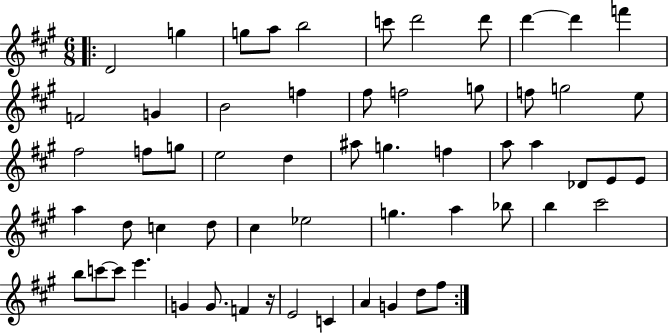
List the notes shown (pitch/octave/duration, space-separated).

D4/h G5/q G5/e A5/e B5/h C6/e D6/h D6/e D6/q D6/q F6/q F4/h G4/q B4/h F5/q F#5/e F5/h G5/e F5/e G5/h E5/e F#5/h F5/e G5/e E5/h D5/q A#5/e G5/q. F5/q A5/e A5/q Db4/e E4/e E4/e A5/q D5/e C5/q D5/e C#5/q Eb5/h G5/q. A5/q Bb5/e B5/q C#6/h B5/e C6/e C6/e E6/q. G4/q G4/e. F4/q R/s E4/h C4/q A4/q G4/q D5/e F#5/e